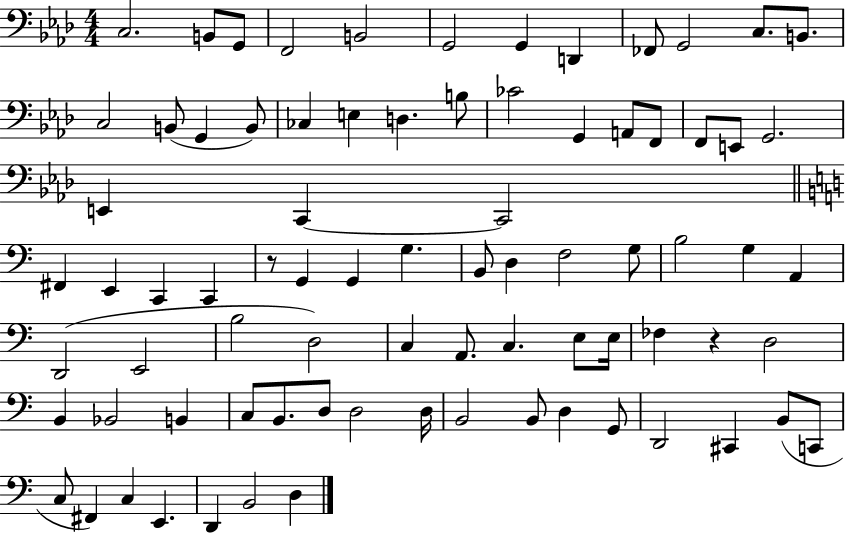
X:1
T:
M:4/4
L:1/8
K:Ab clef=bass
C,6 =B,, G,, | F,,4 =B,,4 | G,,4 G,,2 =D,,2 | _F,, G,,4 C,3/2 =B,,3/2 |
C,4 (=B,, G,,2 =B,,) | _C,2 =E,2 =D,3 =B, | _C4 G,,2 =A,, F,, | F,, =E,, G,,6 |
=E,,2 C,,2- C,,4 ||
K:C clef=bass
^F,,2 E,,2 C,,2 C,,2 | z G,,2 G,,2 G,3 | B,, D,2 F,4 G, | B,4 G,2 A,,2 |
(D,,4 E,,4 | B,4 D,4) | C,2 A,,3/2 C,3 E, E,/2 | _F,2 z2 D,4 |
B,,2 _B,,4 =B,,2 | C, B,,3/2 D, D,4 D,/2 | B,,4 B,, D,2 G,, | D,,4 ^C,,2 (B,, =C,, |
C, ^F,,2) C,2 E,,3 | D,,2 B,,4 D,2 |]